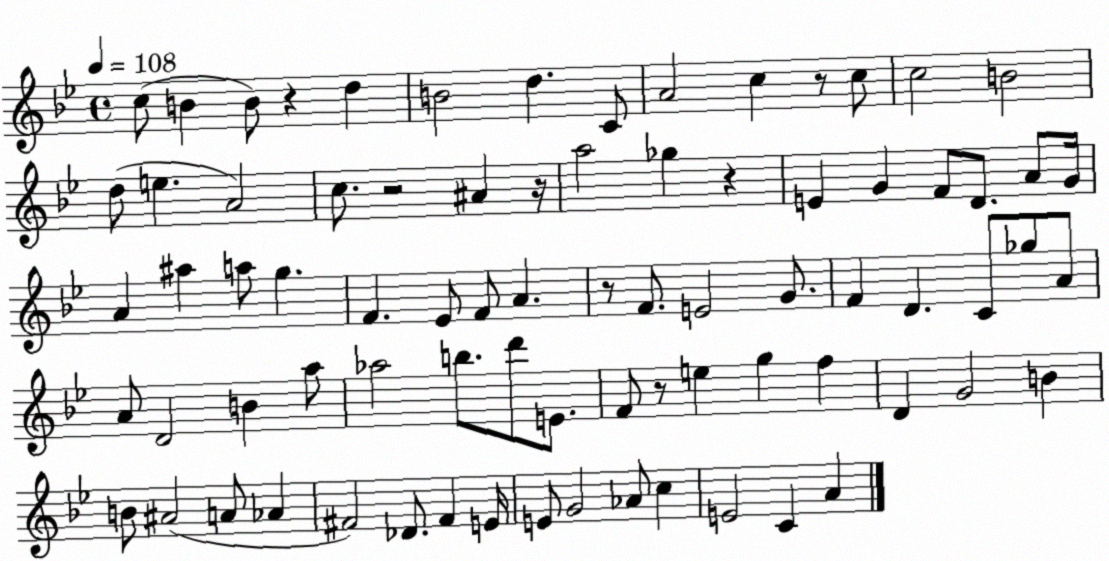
X:1
T:
M:C
L:1/8
Q:1/4=108
K:Bb
(c =B2 =B) z2 d2 | =B4 d3 C | A4 c2 z c | c4 =B4 |
(d =e3 A4) | c3/2 z4 ^A2 z/2 | a4 _g2 z2 | =E2 G2 F D3/2 A G/2 |
A2 ^a2 =a g3 | F3 E F A3 | z F3/2 =E4 G3/2 | F2 D3 C _g A |
A D4 =B2 a | _a4 =b3/2 d' =E3/2 | F z =e2 g2 f2 | D2 G4 =B2 |
=B (^A4 =A _A2 | ^F4) _D3/2 ^F2 =E/2 | =E G4 _A c2 | =E4 C2 A2 |]